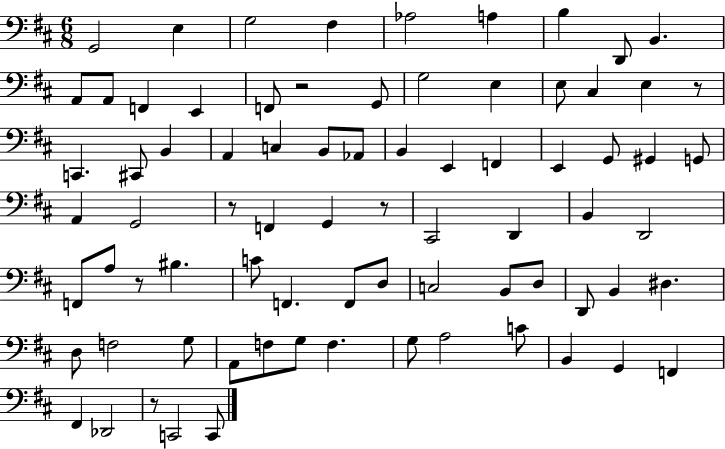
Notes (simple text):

G2/h E3/q G3/h F#3/q Ab3/h A3/q B3/q D2/e B2/q. A2/e A2/e F2/q E2/q F2/e R/h G2/e G3/h E3/q E3/e C#3/q E3/q R/e C2/q. C#2/e B2/q A2/q C3/q B2/e Ab2/e B2/q E2/q F2/q E2/q G2/e G#2/q G2/e A2/q G2/h R/e F2/q G2/q R/e C#2/h D2/q B2/q D2/h F2/e A3/e R/e B#3/q. C4/e F2/q. F2/e D3/e C3/h B2/e D3/e D2/e B2/q D#3/q. D3/e F3/h G3/e A2/e F3/e G3/e F3/q. G3/e A3/h C4/e B2/q G2/q F2/q F#2/q Db2/h R/e C2/h C2/e